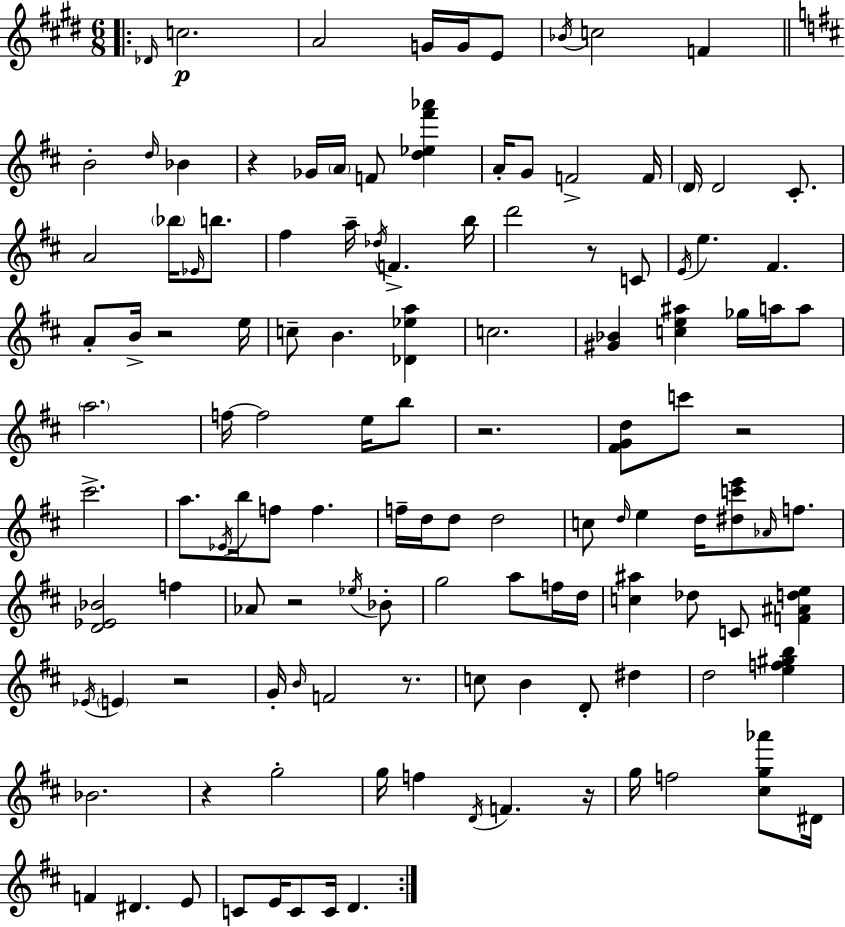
{Db4/s} C5/h. A4/h G4/s G4/s E4/e {Bb4/s} C5/h F4/q B4/h {D5/s} Bb4/q R/q Gb4/s A4/s F4/e [D5,Eb5,F#6,Ab6]/q A4/s G4/e F4/h F4/s D4/s D4/h C#4/e. A4/h Bb5/s {Eb4/s} B5/e. F#5/q A5/s {Db5/s} F4/q. B5/s D6/h R/e C4/e {E4/s} E5/q. F#4/q. A4/e B4/s R/h E5/s C5/e B4/q. [Db4,Eb5,A5]/q C5/h. [G#4,Bb4]/q [C5,E5,A#5]/q Gb5/s A5/s A5/e A5/h. F5/s F5/h E5/s B5/e R/h. [F#4,G4,D5]/e C6/e R/h C#6/h. A5/e. {Eb4/s} B5/s F5/e F5/q. F5/s D5/s D5/e D5/h C5/e {D5/s} E5/q D5/s [D#5,C6,E6]/e {Ab4/s} F5/e. [D4,Eb4,Bb4]/h F5/q Ab4/e R/h {Eb5/s} Bb4/e G5/h A5/e F5/s D5/s [C5,A#5]/q Db5/e C4/e [F4,A#4,D5,E5]/q {Eb4/s} E4/q R/h G4/s {B4/s} F4/h R/e. C5/e B4/q D4/e D#5/q D5/h [E5,F5,G#5,B5]/q Bb4/h. R/q G5/h G5/s F5/q {D4/s} F4/q. R/s G5/s F5/h [C#5,G5,Ab6]/e D#4/s F4/q D#4/q. E4/e C4/e E4/s C4/e C4/s D4/q.